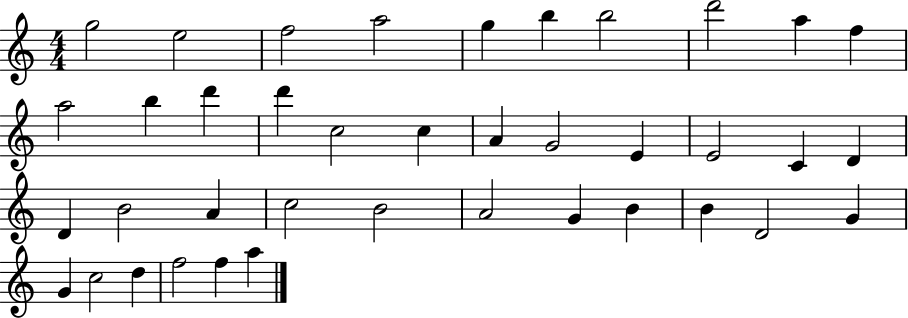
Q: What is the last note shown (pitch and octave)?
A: A5